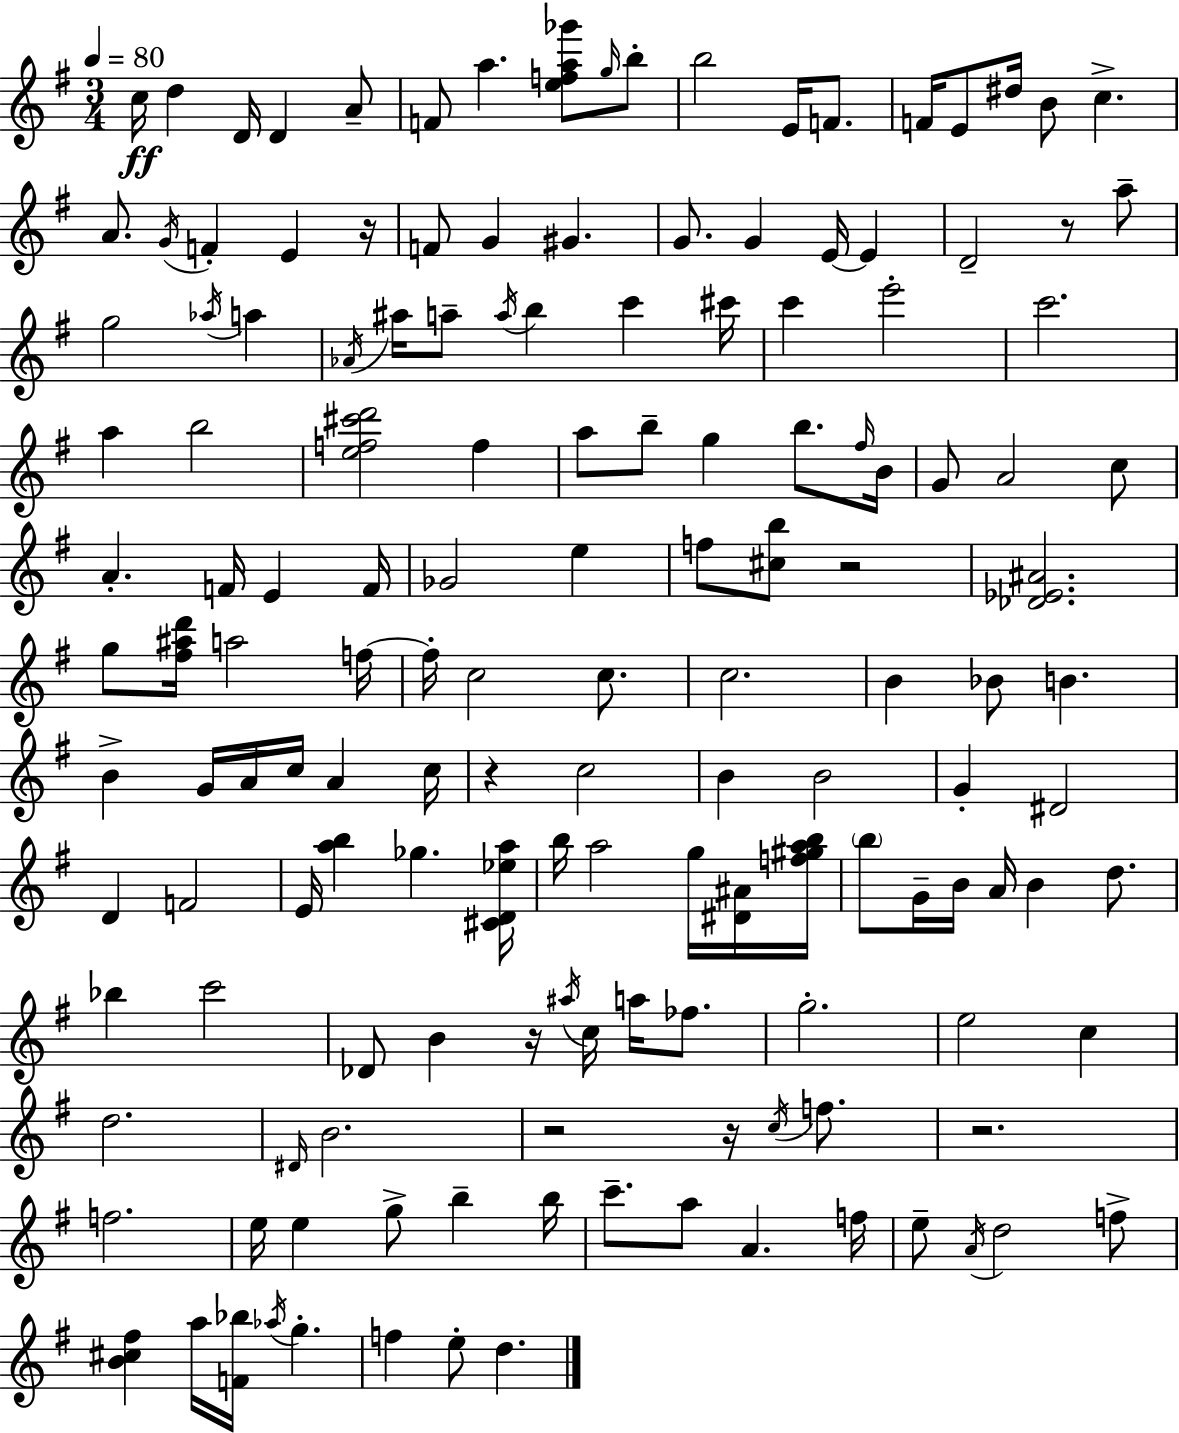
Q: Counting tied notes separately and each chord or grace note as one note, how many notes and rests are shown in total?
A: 151